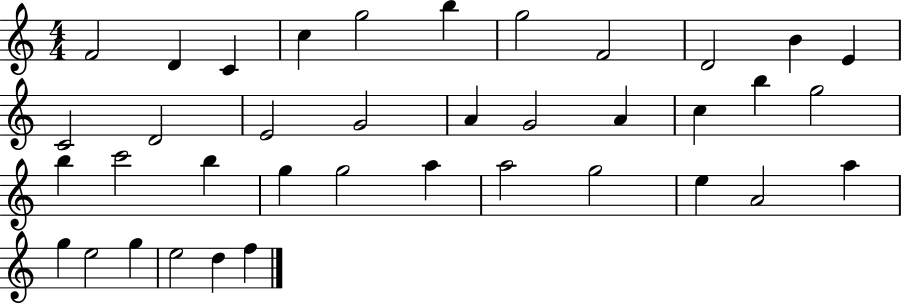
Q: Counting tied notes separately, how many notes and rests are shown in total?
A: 38